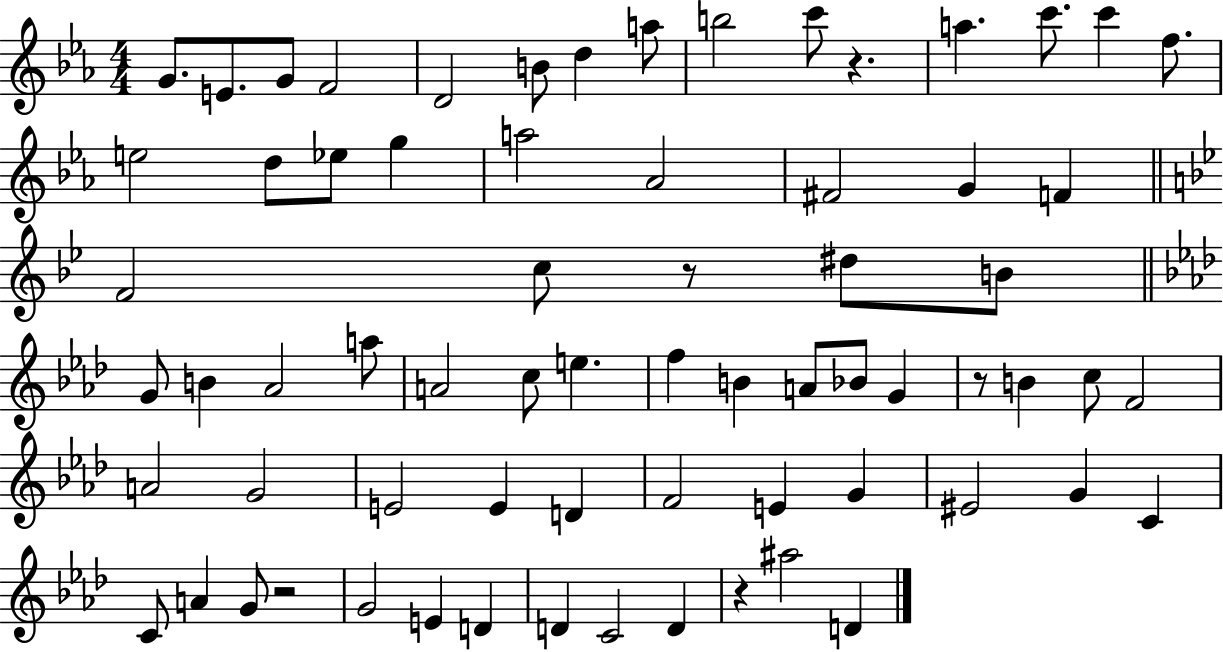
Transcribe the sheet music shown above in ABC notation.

X:1
T:
M:4/4
L:1/8
K:Eb
G3/2 =E3/2 G F4 | D4 =B d2 =a | =b4 c' z3 | =a3 c'3/2 c'2 f3/2 |
=e4 d _e g2 | =a4 _A4 | ^F4 G2 =F2 ||
K:Bb
F4 c z ^d =B ||
K:Ab
G =B2 A4 =a | =A4 c =e3 | f2 =B2 =A _B G2 | z =B2 c F4 |
=A4 G4 | =E4 =E2 =D2 | F4 =E2 G2 | ^E4 G2 C2 |
C =A2 G z4 | G4 =E2 =D2 | =D2 C4 =D2 | z2 ^a4 =D2 |]